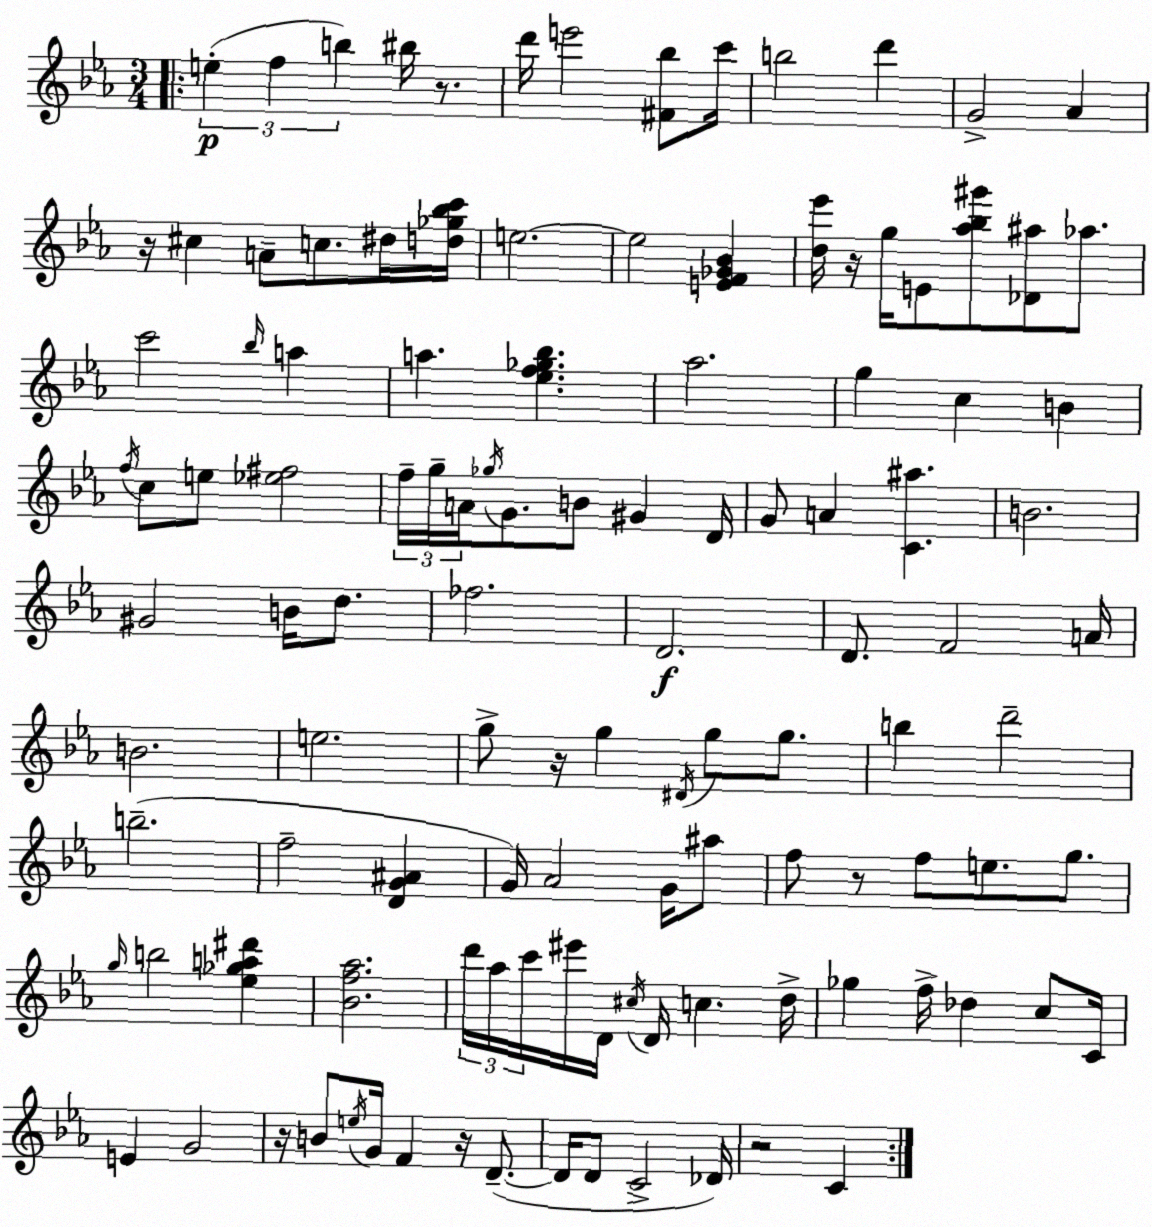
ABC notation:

X:1
T:
M:3/4
L:1/8
K:Eb
|: (3(!p!.=e2 f2 =b2) ^b/2 z3/2 | d'/2 =e'4 [^Fb] c'/2 | =b4 d'2 | !accent!G4 A2 |
z/2 ^c2 !tenuto!=A =c3/2 ^d/2 [=d_gb=c']/2 | =e6- | =e4 [=EF_GB]2 | [de']/2 z/2 g/2 =E [ab^g'] [_D^a] _a3/2 |
c'4 {b/2} =a2 | =a3 [ef_gb]3 | a6 | g2 c2 =B2 |
{/f/2} c =e [_e^f]4 | (3!tenuto!f/2 !tenuto!g/2 =A/2 {/_g/2} =G3/2 =B ^G2 D/2 | G =A2 [C^a]3 | =B6 |
^G4 =B/2 d3/2 | _f6 | !f!D6 | D3/2 F4 =A/2 |
=B6 | =e6 | !accent!g z/2 g2 {/^D/2} g g3/2 | =b2 !tenuto!d'4 |
(!tenuto!=b6 | !tenuto!f4 [DG^A]2 | G/2) A4 G/2 ^a | f z f =e3/2 g3/2 |
{g/2} =b4 [e_g=a^d']2 | [Bfa]6 | (3d'/2 a/2 c'/2 ^e'/2 D/2 {/^c/2} D/2 =c3 !accent!d/2 | _g2 !accent!f/2 _d2 c C/2 |
=E2 G4 | z/2 =B {/=e/2} G/2 F2 z/2 (!tenuto!D3/2- | D/2 D !accent!C4 _D/2) | z4 C2 :|